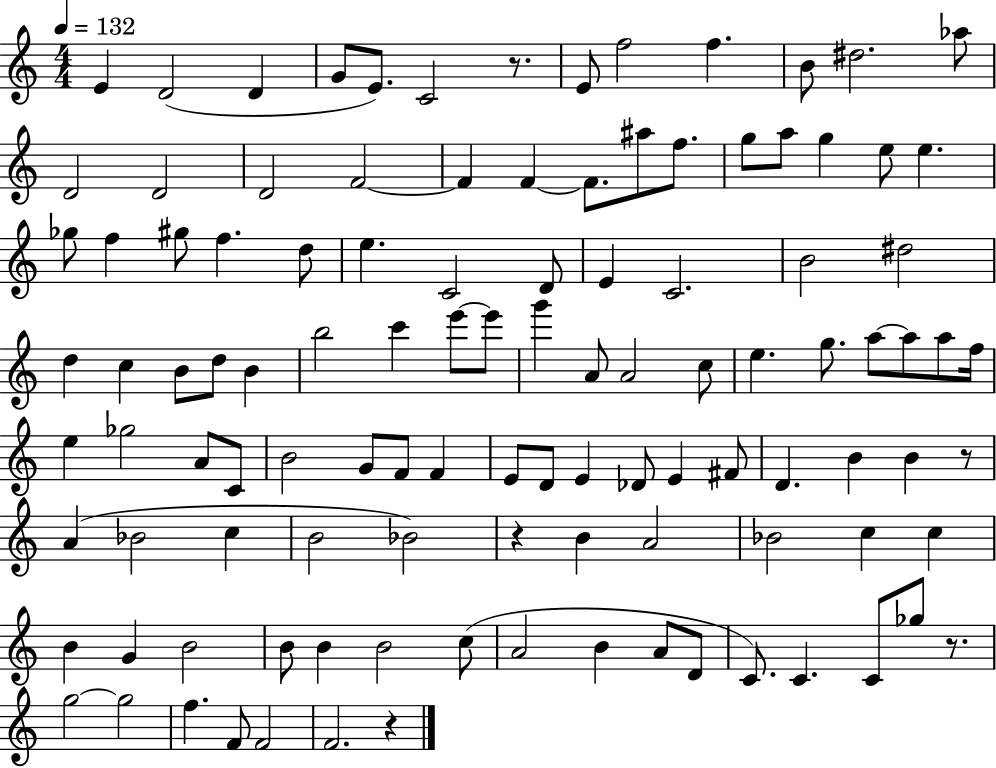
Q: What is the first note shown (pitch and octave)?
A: E4